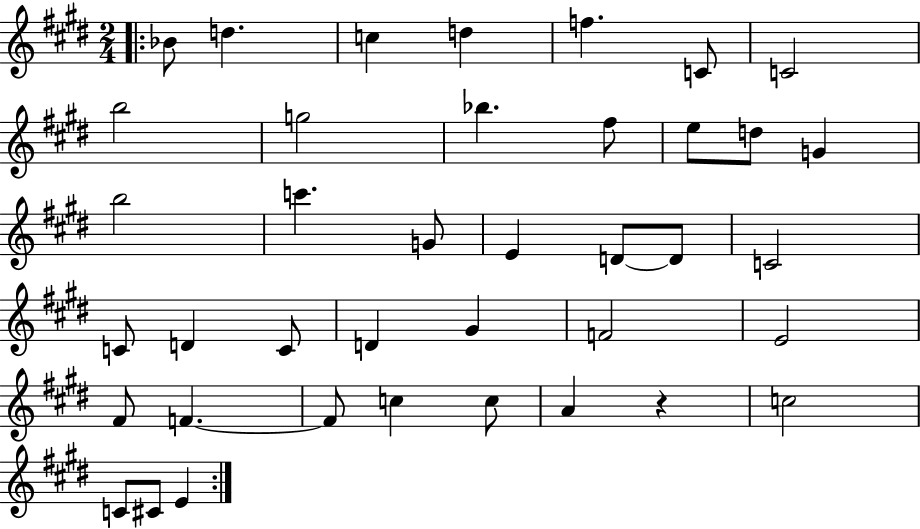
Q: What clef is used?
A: treble